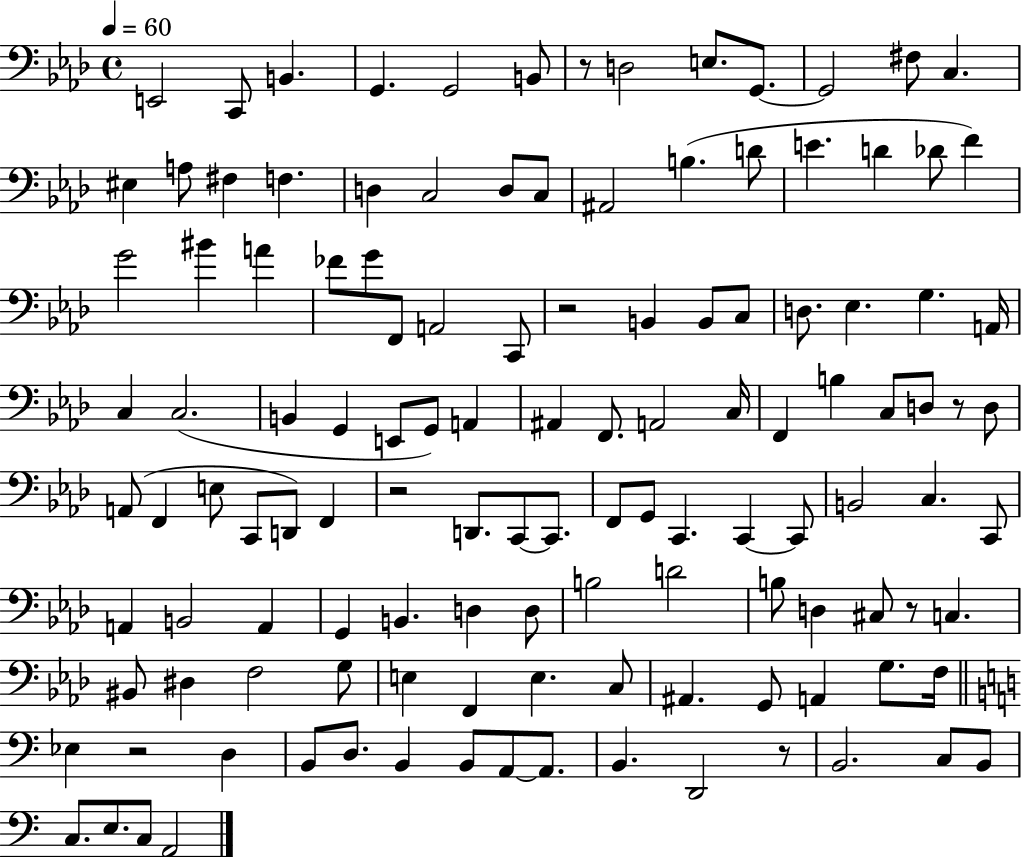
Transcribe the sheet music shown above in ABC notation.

X:1
T:
M:C
L:1/8
Q:1/4=60
K:Ab clef=bass
=E,,4 C,, =B,,3 | G,,3 G,,4 =B,, | z =D,4 =E,3/2 G,,3/2- | G,,4 ^F, C,3 |
^E,2 =A, ^F,2 =F,3 | =D,2 C,4 =D, C, | ^A,,4 (=B,3 =D | =E3 =D2 _D F2) |
G4 ^B2 =A2 | _F G =F,, =A,,4 C,, | z4 =B,,2 =B,, C, | =D,3/2 E,3 G,3 =A,,/2 |
C,2 (C,6 | =B,,2 G,,2 =E,, G,,) =A,,2 | ^A,,2 F,,3/2 =A,,4 C,/2 | F,,2 =B,2 C, =D, z =D, |
(=A,, F,,2 =E, C,, =D,,) F,,2 | z4 =D,,3/2 C,,- C,,3/2 | F,, G,, C,,3 C,,2- C,, | =B,,4 C,3 C,, |
=A,,2 =B,,4 =A,,2 | G,,2 =B,,3 =D,2 =D, | =B,4 =D4 | =B, =D,2 ^C, z =C,3 |
^B,, ^D,2 F,4 G, | =E,2 F,,2 =E,3 C, | ^A,,3 G,, =A,,2 G,3/2 F,/2 ||
K:C clef=bass
_E,2 z4 D,2 | B,, D,3/2 B,,2 B,, A,,- A,,3/2 | B,,3 D,,4 z | B,,6 C, B,, |
C,3/2 E,3/2 C, A,,4 |]